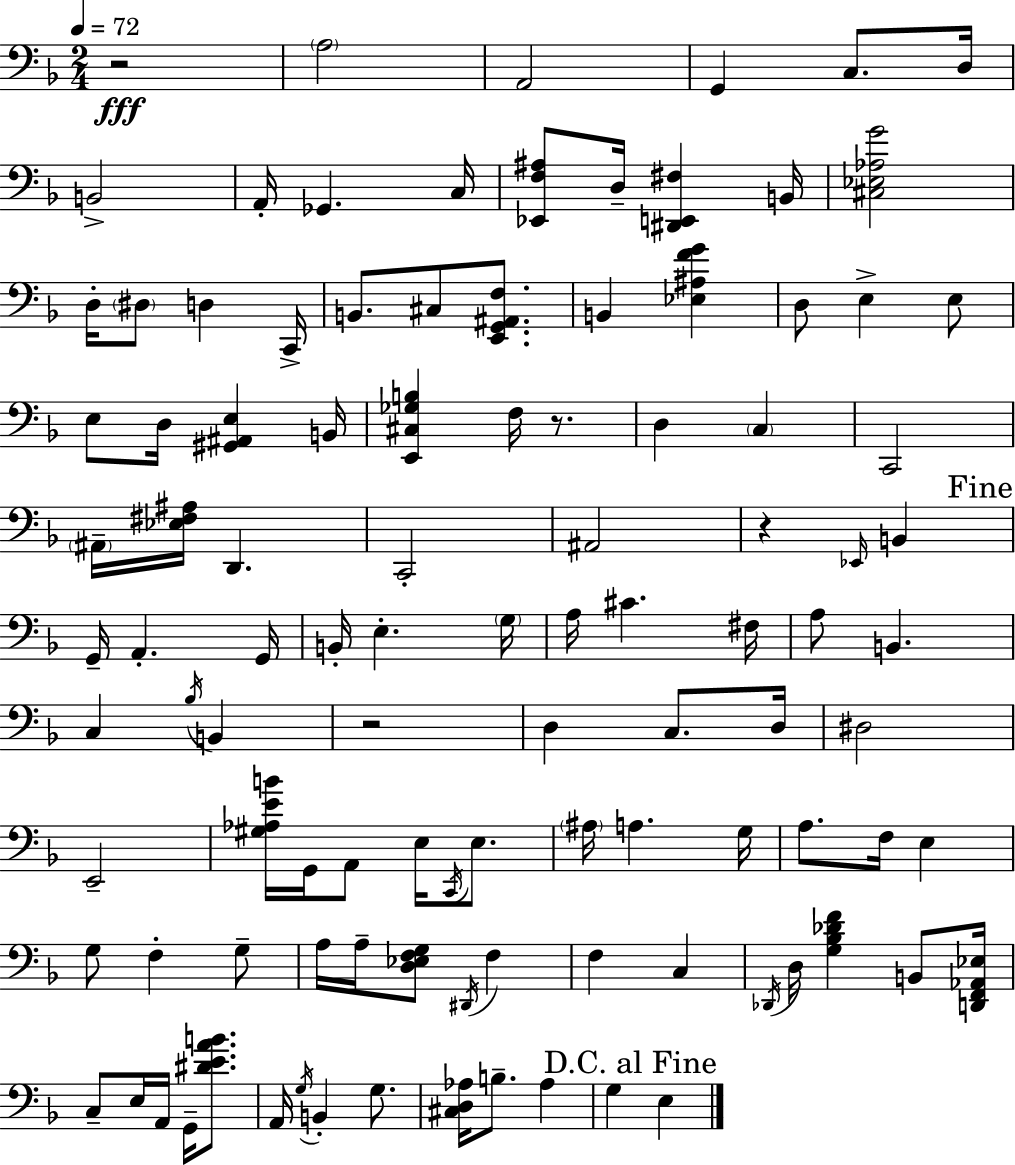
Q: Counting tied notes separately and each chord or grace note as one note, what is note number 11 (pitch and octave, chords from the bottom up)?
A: D3